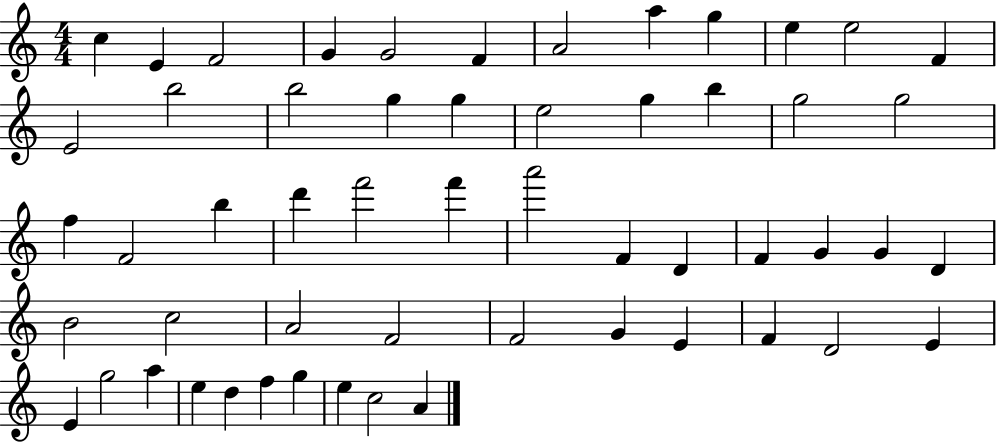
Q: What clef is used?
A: treble